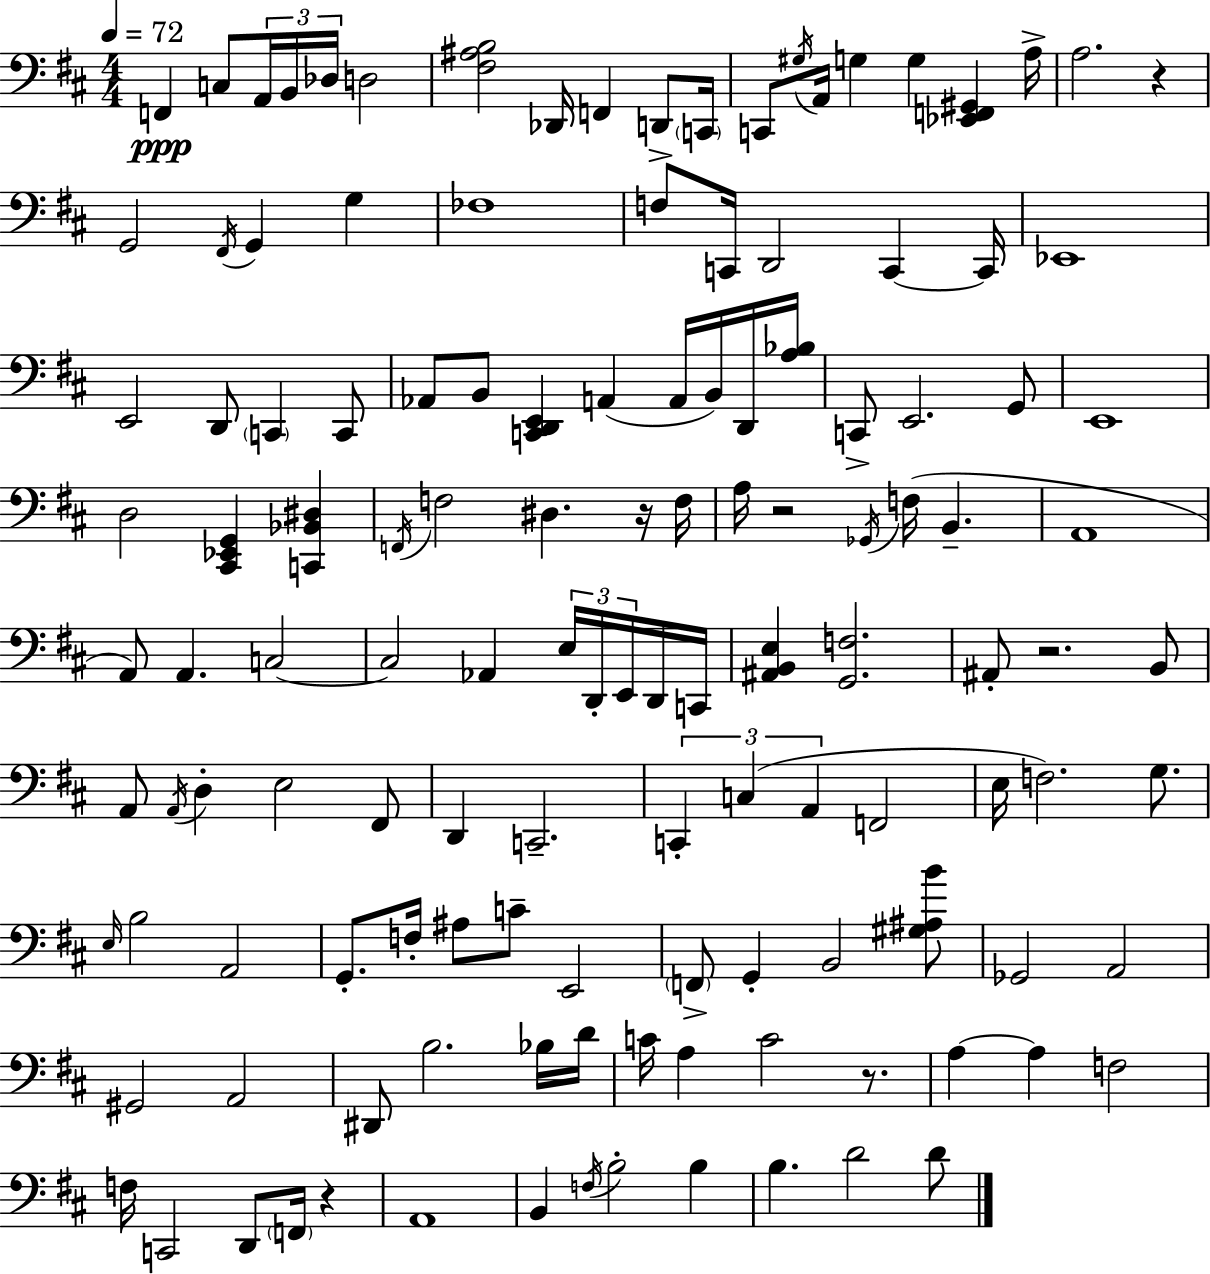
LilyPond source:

{
  \clef bass
  \numericTimeSignature
  \time 4/4
  \key d \major
  \tempo 4 = 72
  f,4\ppp c8 \tuplet 3/2 { a,16 b,16 des16 } d2 | <fis ais b>2 des,16 f,4 d,8-> \parenthesize c,16 | c,8 \acciaccatura { gis16 } a,16 g4 g4 <ees, f, gis,>4 a16-> | a2. r4 | \break g,2 \acciaccatura { fis,16 } g,4 g4 | fes1 | f8 c,16 d,2 c,4~ c,16 | ees,1 | \break e,2 d,8 \parenthesize c,4 c,8 | aes,8 b,8 <c, d, e,>4 a,4( a,16 b,16) d,16 <a bes>16 | c,8-> e,2. g,8 | e,1 | \break d2 <cis, ees, g,>4 <c, bes, dis>4 | \acciaccatura { f,16 } f2 dis4. r16 f16 | a16 r2 \acciaccatura { ges,16 }( f16 b,4.-- | a,1 | \break a,8) a,4. c2~ | c2 aes,4 \tuplet 3/2 { e16 d,16-. e,16 } d,16 c,16 | <ais, b, e>4 <g, f>2. | ais,8-. r2. b,8 | \break a,8 \acciaccatura { a,16 } d4-. e2 fis,8 | d,4 c,2.-- | \tuplet 3/2 { c,4-. c4( a,4 } f,2 | e16 f2.) g8. | \break \grace { e16 } b2 a,2 | g,8.-. f16-. ais8 c'8-- e,2 | \parenthesize f,8-> g,4-. b,2 <gis ais b'>8 | ges,2 a,2 | \break gis,2 a,2 | dis,8 b2. bes16 d'16 | c'16 a4 c'2 r8. | a4~ a4 f2 | \break f16 c,2 d,8 \parenthesize f,16 r4 | a,1 | b,4 \acciaccatura { f16 } b2-. b4 | b4. d'2 d'8 | \break \bar "|."
}